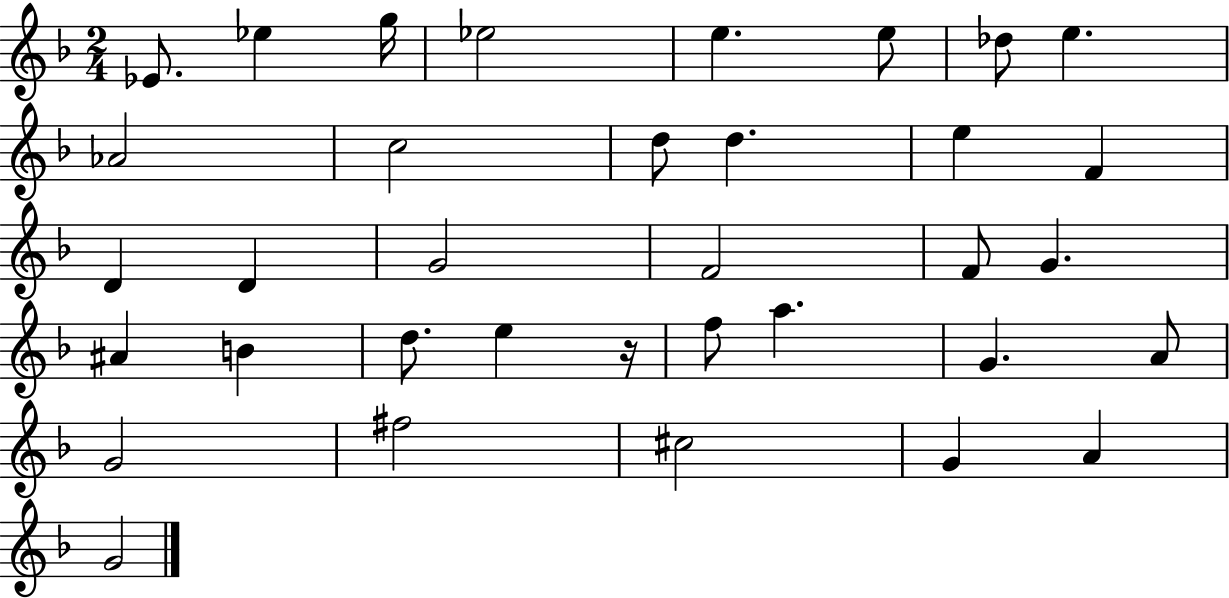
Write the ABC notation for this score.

X:1
T:
M:2/4
L:1/8
K:F
_E3/2 _e2 g/2 | _e4 | e3 e | _d e3 |
_A4 | c4 | d d3 | e2 F2 |
D2 D2 | G4 | F4 | F G3 |
^A2 =B2 | d3/2 e2 z/2 | f a3 | G3 A |
G4 | ^f4 | ^c4 | G2 A2 |
G4 |]